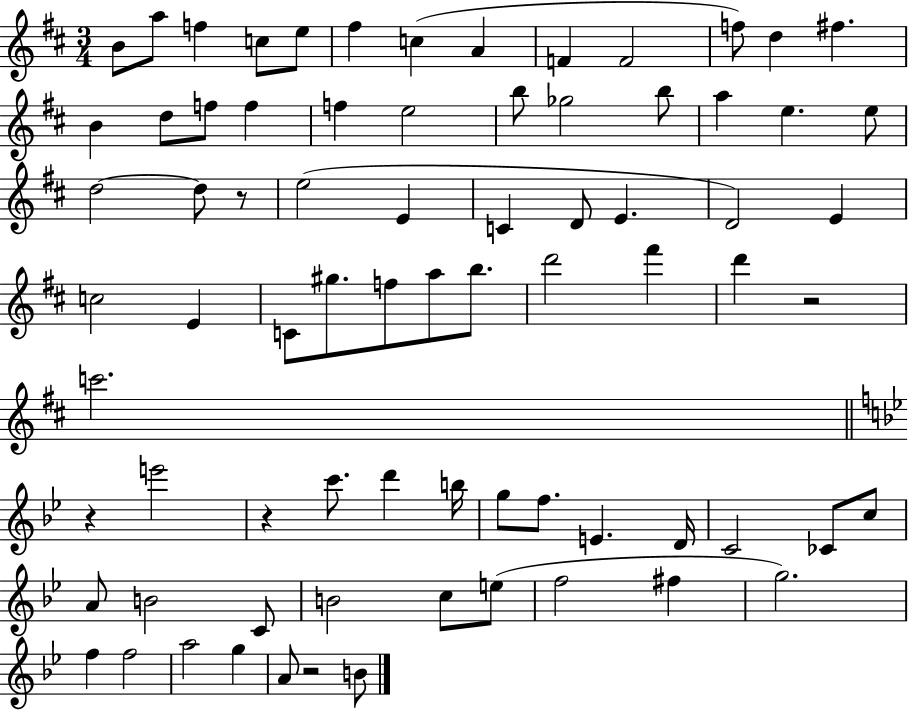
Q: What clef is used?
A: treble